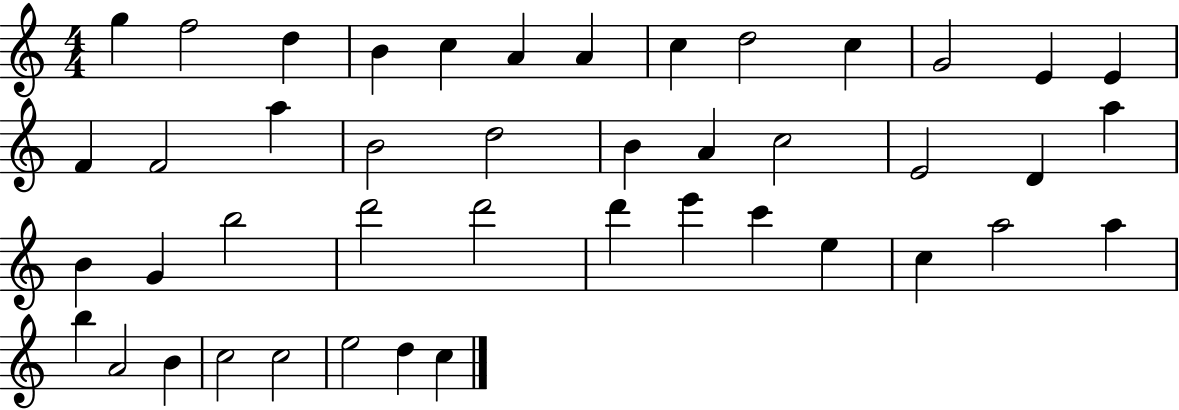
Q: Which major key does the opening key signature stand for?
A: C major